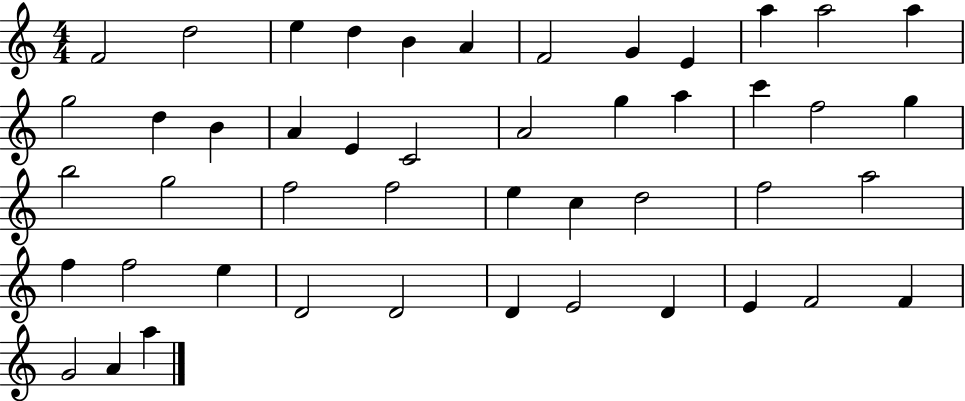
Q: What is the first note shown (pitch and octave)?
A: F4